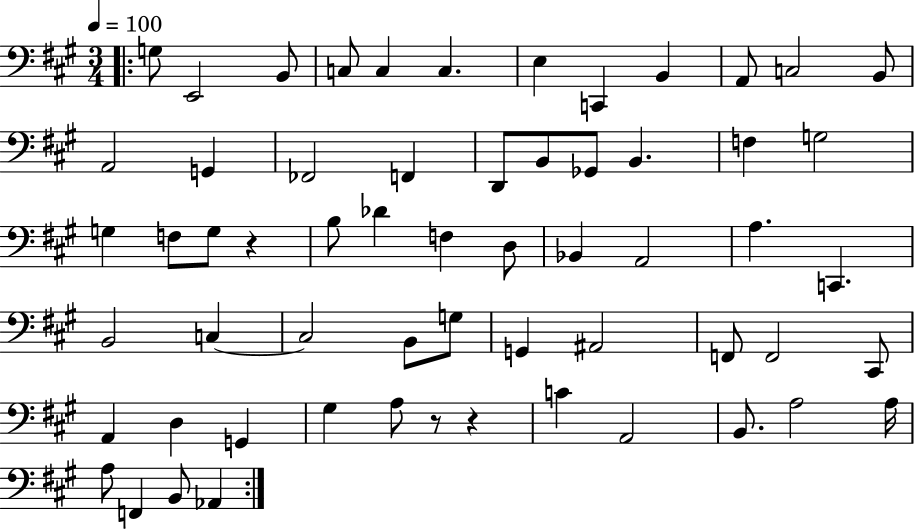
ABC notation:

X:1
T:
M:3/4
L:1/8
Q:1/4=100
K:A clef=bass
|: =G, E,,4 B,, | =C, =C,2 =C,3 | E,2 =C,,2 B,,2 | A,, =C,4 B,, |
A,,4 =G,,2 | _F,,4 =F,,2 | D,, B,, _G,, B,,3 | =F,2 =G,4 |
=G,2 =F, =G, z2 | B, _D2 =F,2 =D, | _B,,2 A,,4 | A,3 =C,,3 |
B,,4 =C,2- | =C,4 B,, =G, | =G,,2 ^A,,4 | =F,, =F,,4 C,, |
A,,2 D,2 =G,,2 | G,2 A, z z2 | =C2 A,,4 | B,,3/2 A,4 A,/2 |
A, =F,,2 B,, _A,,2 :|